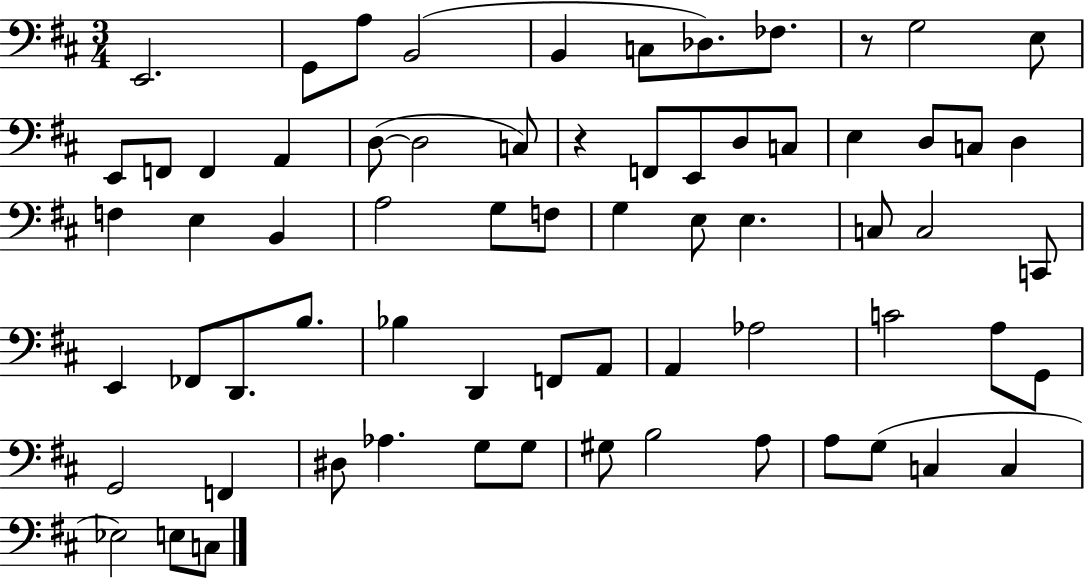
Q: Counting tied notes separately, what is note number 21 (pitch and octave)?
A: C3